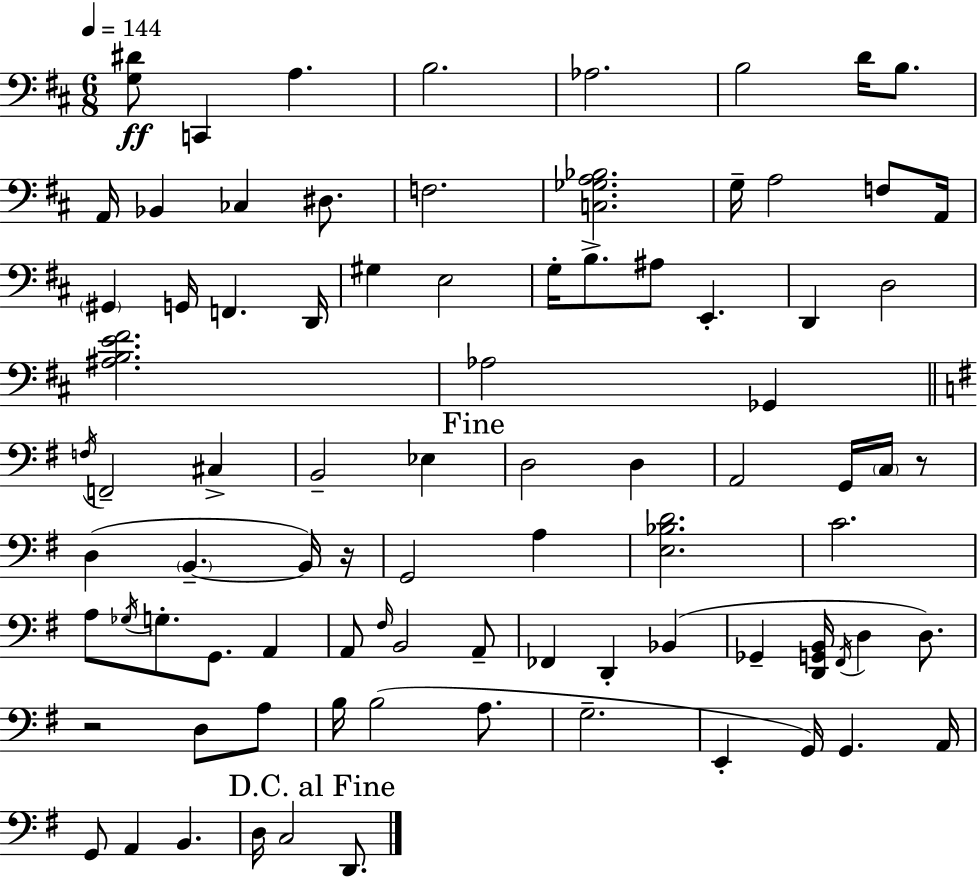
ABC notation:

X:1
T:
M:6/8
L:1/8
Q:1/4=144
K:D clef=bass
!ff![G,^D] =C,,2 A,3 | B,6 | _A,6 | B,4 D/2 B,3/2 |
A,,/2 _B,,2 _C,2 ^D,3/2 | =F,6 | [=C,_G,A,_B,]6 | !tenuto!G,/2 A,4 =F, A,,/2 |
^G,,2 =G,,/2 =F,,3 D,,/2 | ^G,2 E,4 | .G,/2 !accent!B,3/2 ^A, .E,,3 | D,,2 D,4 |
[^A,B,EF]6 | _A,4 _G,,2 ||
K:G clef=bass
{/=F,/2} !tenuto!=F,,4 !accent!^C,2 | !tenuto!B,,4 _E,2 "^Fine"| D,4 D,2 | A,,4 G,,/2 C,/2 z |
(D,2 !tenuto!B,,3- B,,/2) z/2 | G,,4 A,2 | [E,_B,D]6 | C6 |
A, {/_G,/2} .=G,3/2 =G,,3/2 A,,2 | A,, {F,/2} B,,4 !tenuto!A,, | _F,,2 .D,,2 (_B,,2 | !tenuto!_G,,2 [D,,=G,,B,,]/2 {/F,,/2} D,2 D,3/2) |
z4 D, A, | B,/2 (B,4 A,3/2 | !tenuto!G,6 | .E,,2 G,,/2) G,,3 A,,/2 |
G,, A,,2 B,,3 | D,/2 C,4 D,,3/2 "^D.C. al Fine"|]